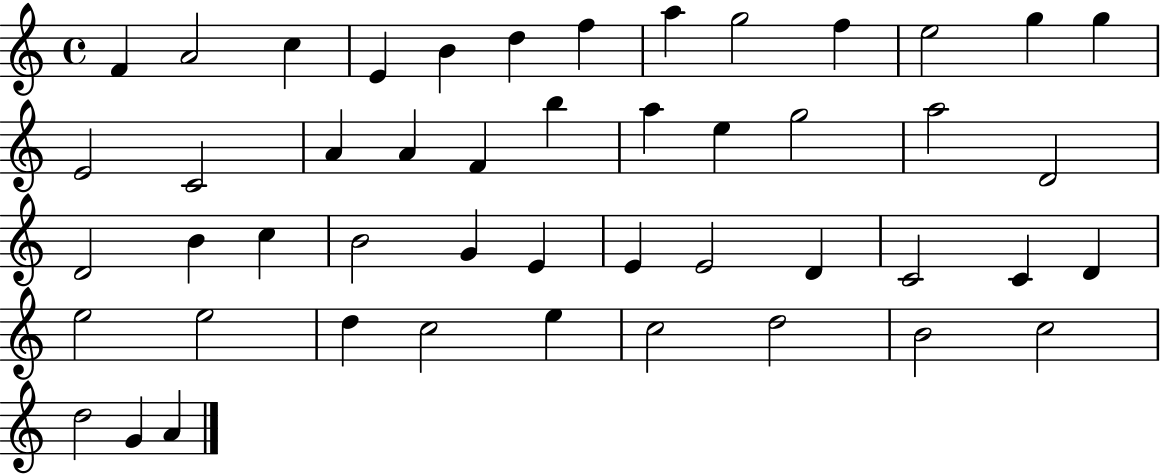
F4/q A4/h C5/q E4/q B4/q D5/q F5/q A5/q G5/h F5/q E5/h G5/q G5/q E4/h C4/h A4/q A4/q F4/q B5/q A5/q E5/q G5/h A5/h D4/h D4/h B4/q C5/q B4/h G4/q E4/q E4/q E4/h D4/q C4/h C4/q D4/q E5/h E5/h D5/q C5/h E5/q C5/h D5/h B4/h C5/h D5/h G4/q A4/q